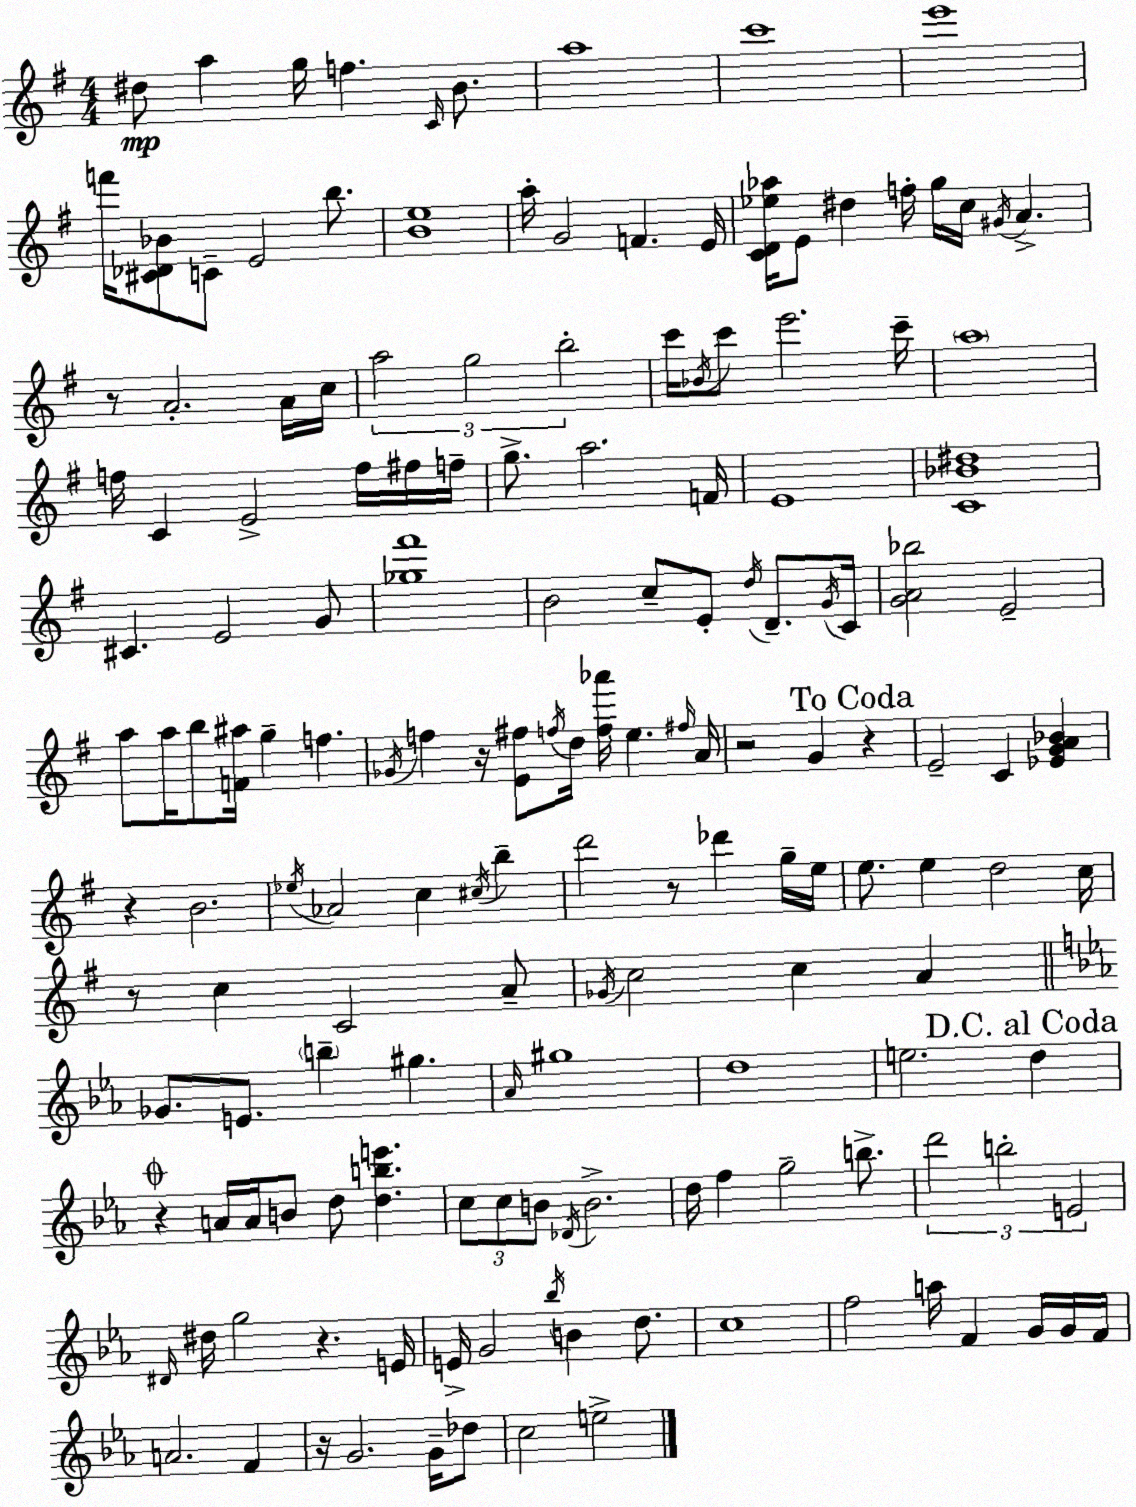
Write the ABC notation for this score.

X:1
T:
M:4/4
L:1/8
K:G
!mp!^d a2 g/2 =f3 {C/2} B3/2 | a8 | c'8 | e'8 |
=f'/2 [^C_D_B] !tenuto!=C E4 =b3/2 | [Be]8 | .a/2 G4 =F3 E/2 | [CD_e_a]/2 =E ^d2 .=f/2 g/2 c/2 {/^G/2} !accent!=A3 |
z .A6 A/2 c/2 | (3a4 g4 .b4 | c'/2 {/_B/2} c' e'6 !tenuto!c'/2 | a8 |
=f/2 C2 !accent!E4 =f/2 ^f/2 !tenuto!=f/2 | !accent!g3/2 a6 =F/2 | E8 | [C_B^d]8 |
^C3 E4 G | [_gf']8 | B4 !tenuto!c .E {/d/2} !tenuto!D3/2 {/G/2} C/2 | [GA_b]4 !tenuto!E4 |
a a/2 b [=F^a]/2 !tenuto!g2 =f3 | {/_G/2} =f2 z/2 [E^f] {/=f/2} d/2 [=f_a']/2 e3 {^f/2} =A/2 | z4 G2 z2 "^To Coda"| !tenuto!E4 C2 [_EGA_B]2 |
z2 B6 | {/_e/2} _A4 c2 {/^c/2} !tenuto!b2 | d'4 z _d'2 !tenuto!g/2 e/2 | e3/2 e2 d4 c/2 |
z c2 C4 !tenuto!A | {/_G/2} c4 c2 A2 ||
K:Cm
_G3/2 =E3/2 !tenuto!=b2 ^g3 | {A/2} ^g8 | d8 | =e6 d2 "^D.C. al Coda"|
!coda!z2 =A/2 =A/2 =B d [d=b=e']3 | (3c c =B {/_D/2} !accent!=B6 | d/2 f2 !tenuto!g4 !accent!=b3/2 | (3d'4 .=b4 =E4 |
{^D/2} ^d/2 g4 z3 =E/2 | !accent!=E/2 G4 {/b/2} =B2 d3/2 | c8 | f4 =a/2 F2 G/2 G/2 F/2 |
=A6 F2 | z/2 G6 !tenuto!G/2 _d | c4 !accent!=e4 |]